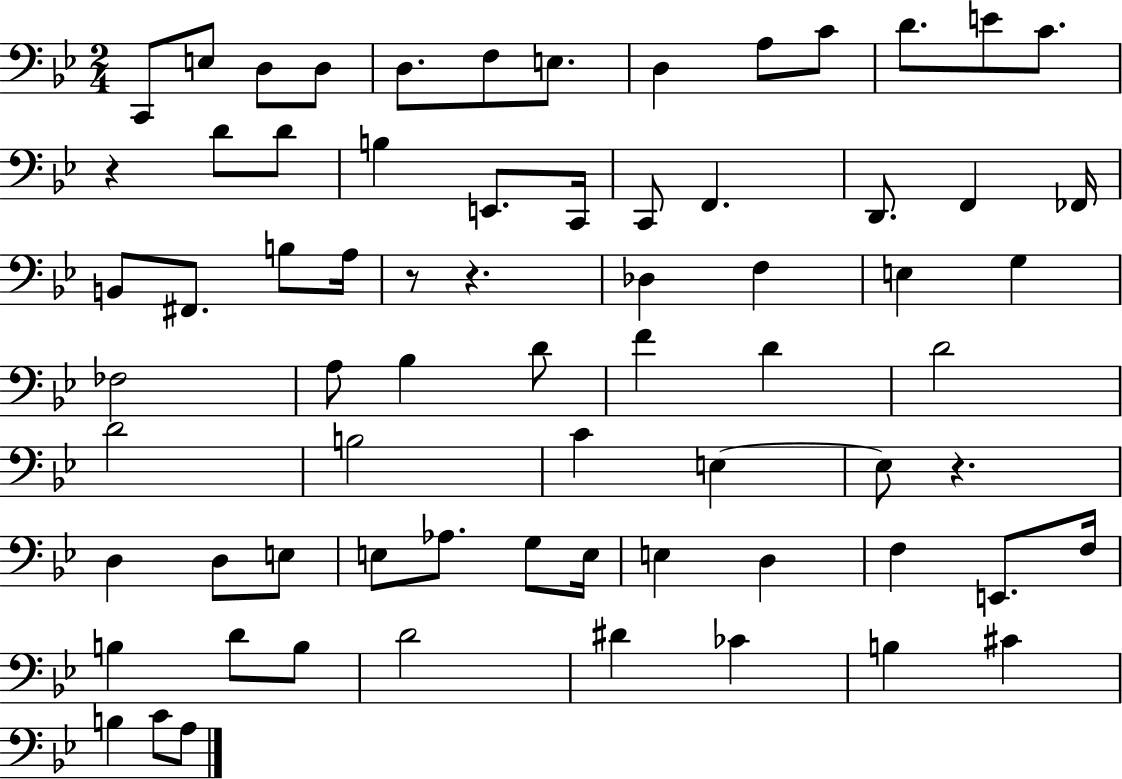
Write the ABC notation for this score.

X:1
T:
M:2/4
L:1/8
K:Bb clef=bass
C,, =E, D, D, | D,3/2 F, =E,3/2 | D,2 A, C | D3/2 =E C3/2 |
z2 D D | =B,2 =E,,3/2 C,,/2 | C,, F,,3 | D,,3/2 F,,2 _F,,/2 |
=B,, ^F,,3/2 =B, A,/2 | z z3 | _D,2 F,2 | =E,2 G,2 |
_F,4 | A, B,2 D | F2 D2 | D4 |
D4 | =B,4 | C2 =E,2- | =E, z3 |
D,2 D, =E, | =E, _A,3/2 G, =E,/2 | =E,2 D,2 | F,2 =E,,3/2 F,/2 |
=B,2 D =B, | D4 | ^D2 _C2 | =B,2 ^C2 |
=B,2 C A, |]